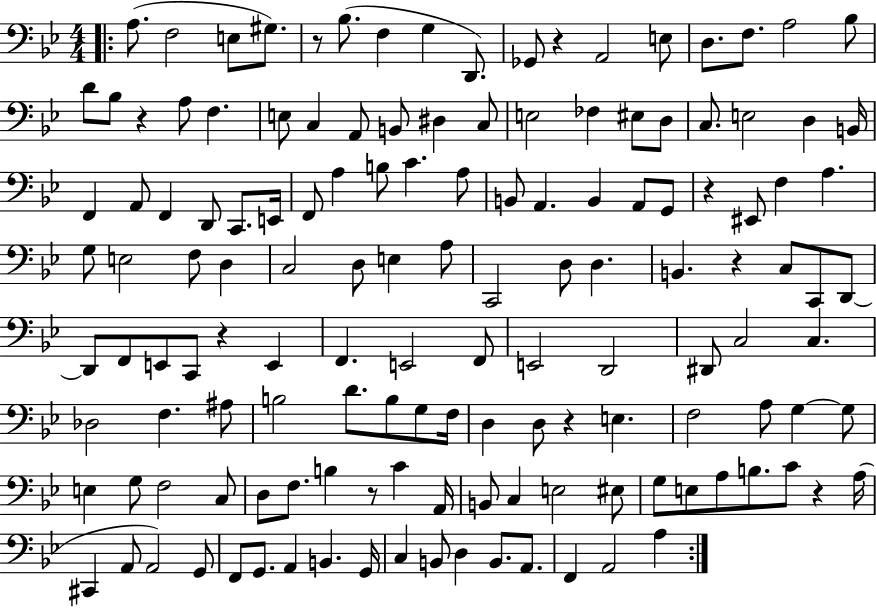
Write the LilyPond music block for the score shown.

{
  \clef bass
  \numericTimeSignature
  \time 4/4
  \key bes \major
  \repeat volta 2 { \bar ".|:" a8.( f2 e8 gis8.) | r8 bes8.( f4 g4 d,8.) | ges,8 r4 a,2 e8 | d8. f8. a2 bes8 | \break d'8 bes8 r4 a8 f4. | e8 c4 a,8 b,8 dis4 c8 | e2 fes4 eis8 d8 | c8. e2 d4 b,16 | \break f,4 a,8 f,4 d,8 c,8. e,16 | f,8 a4 b8 c'4. a8 | b,8 a,4. b,4 a,8 g,8 | r4 eis,8 f4 a4. | \break g8 e2 f8 d4 | c2 d8 e4 a8 | c,2 d8 d4. | b,4. r4 c8 c,8 d,8~ | \break d,8 f,8 e,8 c,8 r4 e,4 | f,4. e,2 f,8 | e,2 d,2 | dis,8 c2 c4. | \break des2 f4. ais8 | b2 d'8. b8 g8 f16 | d4 d8 r4 e4. | f2 a8 g4~ g8 | \break e4 g8 f2 c8 | d8 f8. b4 r8 c'4 a,16 | b,8 c4 e2 eis8 | g8 e8 a8 b8. c'8 r4 a16( | \break cis,4 a,8 a,2) g,8 | f,8 g,8. a,4 b,4. g,16 | c4 b,8 d4 b,8. a,8. | f,4 a,2 a4 | \break }
}